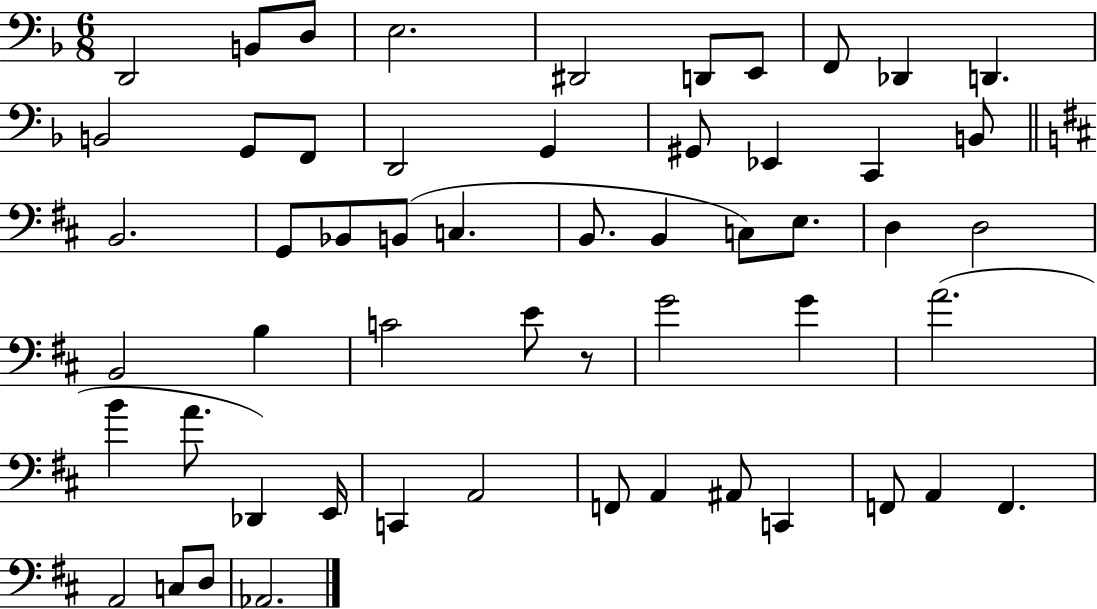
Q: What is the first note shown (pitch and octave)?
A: D2